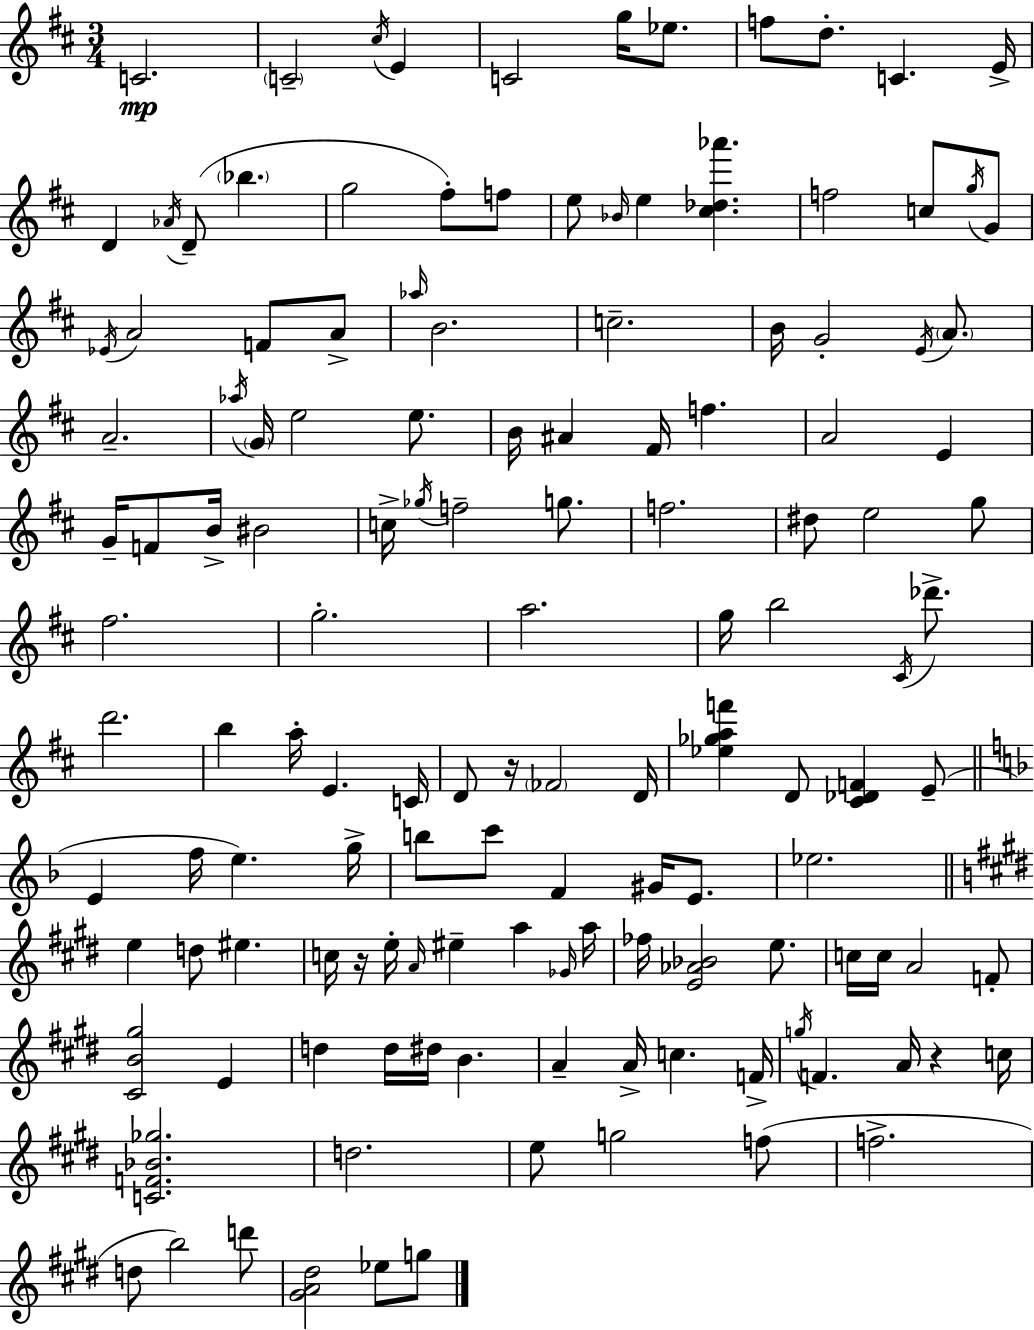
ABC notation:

X:1
T:
M:3/4
L:1/8
K:D
!mp!=C6 | !tenuto!=C4 {/^c/2} E2 | =C4 g/2 _e3/2 | =f .d3/2 =C3 !accent!E/2 |
D2 {/_A/2} (!tenuto!D _b3 | g4 .f) =f | e {_B/2} e2 [c_d_a']3 | =f4 =c {/g/2} G |
{/_E/2} A4 =F !accent!A | {_a/2} B6 | !tenuto!=c6 | B/2 .G4 {/E/2} A3/2 |
!tenuto!A6 | {/_a/2} G/2 e4 e3/2 | B/2 ^A2 F/2 =f3 | A4 E2 |
!tenuto!G/2 =F !accent!B/2 ^B4 | !accent!=c/2 {/_g/2} !tenuto!=f4 =g3/2 | =f6 | ^d e4 g |
f6 | .g6 | a6 | g/2 b4 {/C/2} !accent!_d'3/2 |
d'6 | b2 .a/2 E3 =C/2 | D z/2 _F4 D/2 | [_e_ga=f']2 D [C_D=F]2 (!tenuto!=E ||
K:F
E2 f/2 e3) !accent!g/2 | =b c' F2 ^G/2 E3/2 | _e6 ||
K:E
e2 =d ^e3 | =c/2 z/2 .e/2 {A/2} !tenuto!^e2 a2 {_G/2} a/2 | _f/2 [E_A_B]4 e3/2 | =c/2 =c/2 A4 .=F |
[CBg]4 E2 | =d2 =d/2 ^d/2 B3 | !tenuto!A2 !accent!A/2 =c3 !accent!=F/2 | {/=g/2} =F3 A/2 z2 =c/2 |
[=C=F_B_g]6 | =d6 | e =g4 (=f | !accent!=f6 |
=d b4) =d' | [GAd]4 _e =g |]